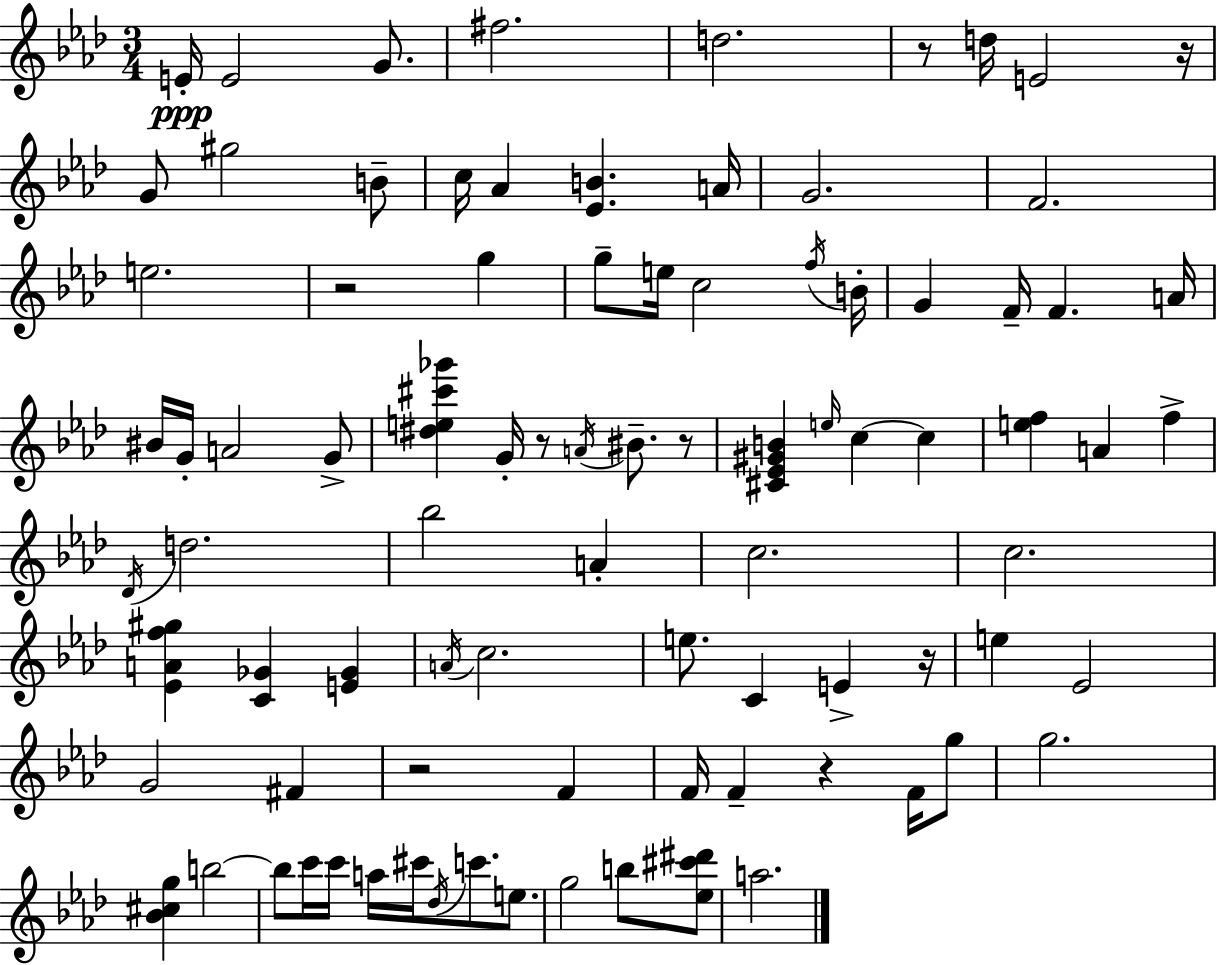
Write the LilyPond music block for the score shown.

{
  \clef treble
  \numericTimeSignature
  \time 3/4
  \key f \minor
  e'16-.\ppp e'2 g'8. | fis''2. | d''2. | r8 d''16 e'2 r16 | \break g'8 gis''2 b'8-- | c''16 aes'4 <ees' b'>4. a'16 | g'2. | f'2. | \break e''2. | r2 g''4 | g''8-- e''16 c''2 \acciaccatura { f''16 } b'16-. | g'4 f'16-- f'4. a'16 | \break bis'16 g'16-. a'2 g'8-> | <dis'' e'' cis''' ges'''>4 g'16-. r8 \acciaccatura { a'16 } bis'8.-- r8 | <cis' ees' gis' b'>4 \grace { e''16 } c''4~ c''4 | <e'' f''>4 a'4 f''4-> | \break \acciaccatura { des'16 } d''2. | bes''2 a'4-. | c''2. | c''2. | \break <ees' a' f'' gis''>4 <c' ges'>4 <e' ges'>4 | \acciaccatura { a'16 } c''2. | e''8. c'4 e'4-> r16 | e''4 ees'2 | \break g'2 fis'4 | r2 f'4 | f'16 f'4-- r4 f'16 g''8 | g''2. | \break <bes' cis'' g''>4 b''2~ | b''8 c'''16 c'''16 a''16 cis'''16 \acciaccatura { des''16 } c'''8. e''8. | g''2 b''8 <ees'' cis''' dis'''>8 | a''2. | \break \bar "|."
}